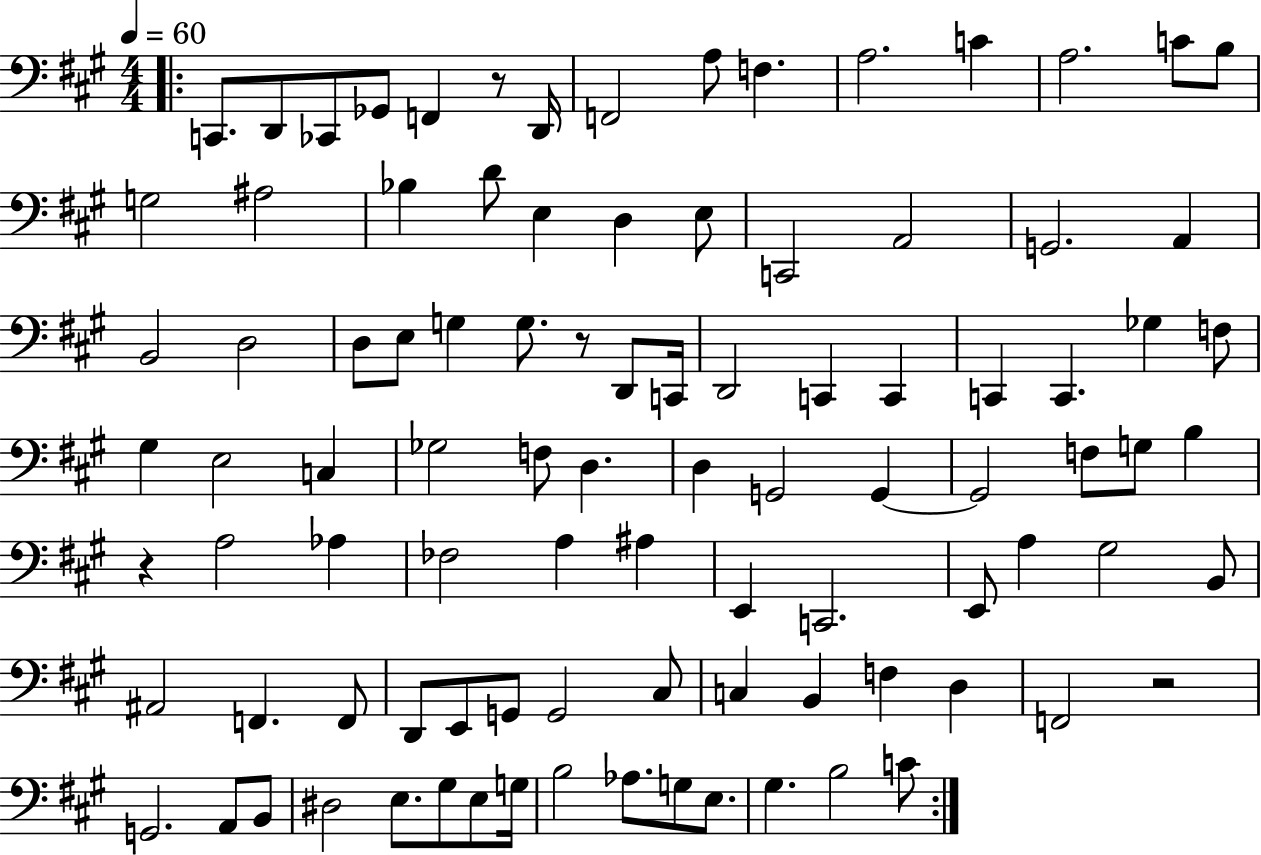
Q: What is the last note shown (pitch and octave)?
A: C4